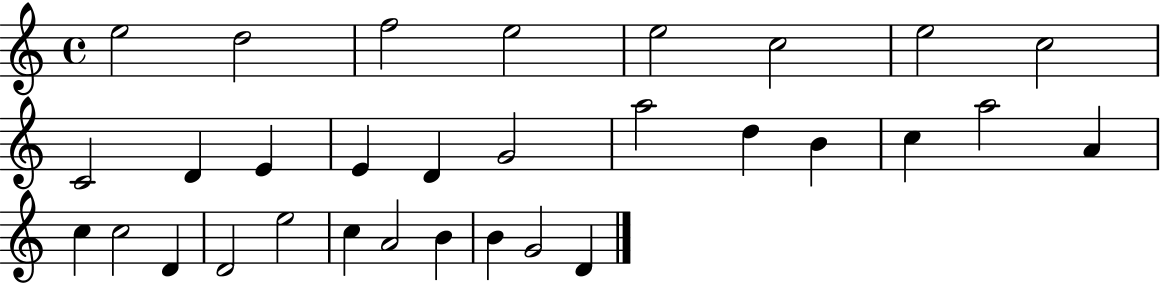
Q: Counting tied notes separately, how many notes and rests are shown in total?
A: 31